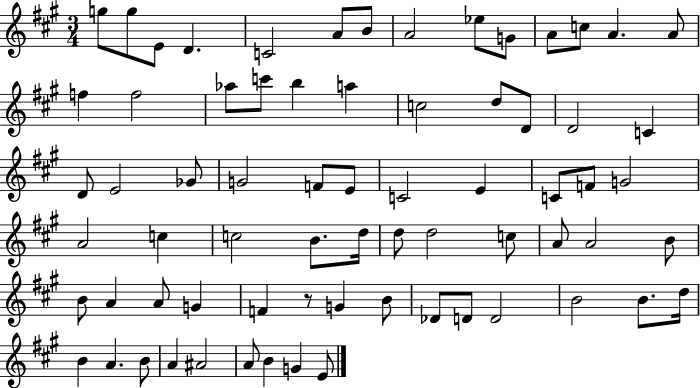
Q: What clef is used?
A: treble